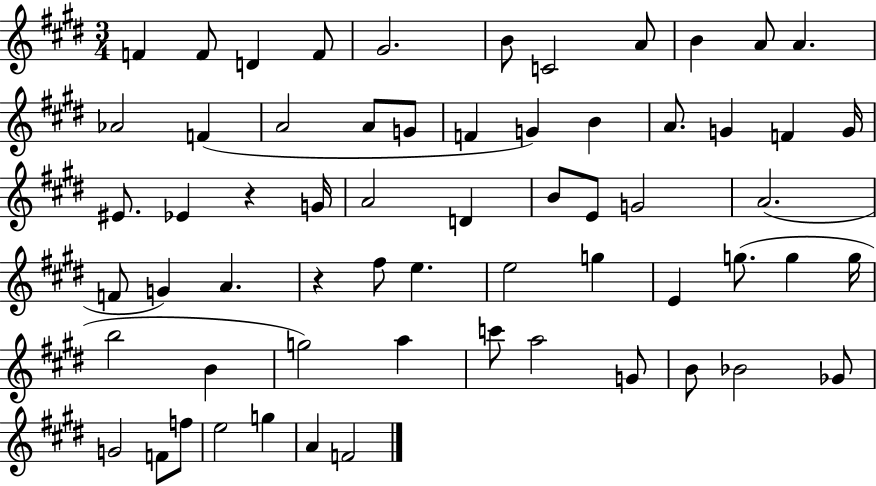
F4/q F4/e D4/q F4/e G#4/h. B4/e C4/h A4/e B4/q A4/e A4/q. Ab4/h F4/q A4/h A4/e G4/e F4/q G4/q B4/q A4/e. G4/q F4/q G4/s E#4/e. Eb4/q R/q G4/s A4/h D4/q B4/e E4/e G4/h A4/h. F4/e G4/q A4/q. R/q F#5/e E5/q. E5/h G5/q E4/q G5/e. G5/q G5/s B5/h B4/q G5/h A5/q C6/e A5/h G4/e B4/e Bb4/h Gb4/e G4/h F4/e F5/e E5/h G5/q A4/q F4/h